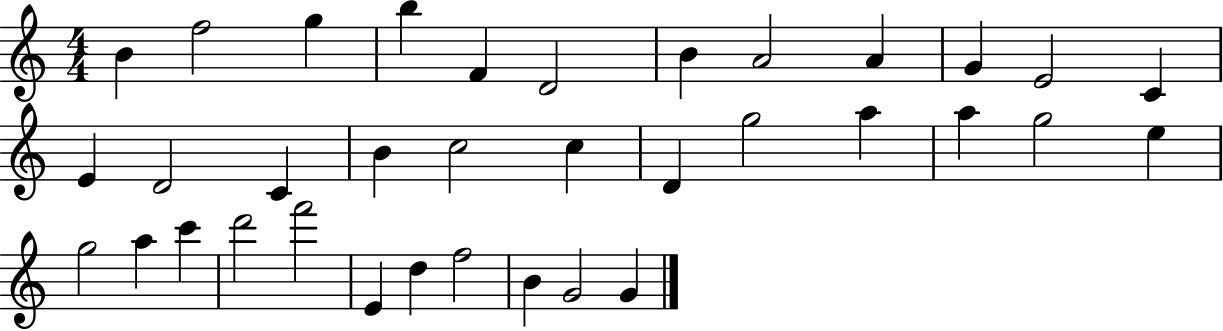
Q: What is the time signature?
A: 4/4